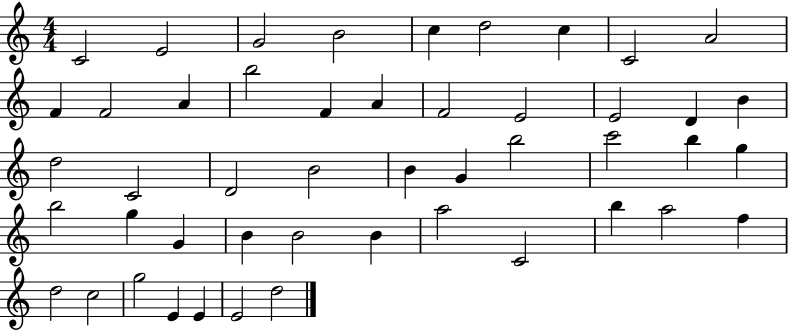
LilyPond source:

{
  \clef treble
  \numericTimeSignature
  \time 4/4
  \key c \major
  c'2 e'2 | g'2 b'2 | c''4 d''2 c''4 | c'2 a'2 | \break f'4 f'2 a'4 | b''2 f'4 a'4 | f'2 e'2 | e'2 d'4 b'4 | \break d''2 c'2 | d'2 b'2 | b'4 g'4 b''2 | c'''2 b''4 g''4 | \break b''2 g''4 g'4 | b'4 b'2 b'4 | a''2 c'2 | b''4 a''2 f''4 | \break d''2 c''2 | g''2 e'4 e'4 | e'2 d''2 | \bar "|."
}